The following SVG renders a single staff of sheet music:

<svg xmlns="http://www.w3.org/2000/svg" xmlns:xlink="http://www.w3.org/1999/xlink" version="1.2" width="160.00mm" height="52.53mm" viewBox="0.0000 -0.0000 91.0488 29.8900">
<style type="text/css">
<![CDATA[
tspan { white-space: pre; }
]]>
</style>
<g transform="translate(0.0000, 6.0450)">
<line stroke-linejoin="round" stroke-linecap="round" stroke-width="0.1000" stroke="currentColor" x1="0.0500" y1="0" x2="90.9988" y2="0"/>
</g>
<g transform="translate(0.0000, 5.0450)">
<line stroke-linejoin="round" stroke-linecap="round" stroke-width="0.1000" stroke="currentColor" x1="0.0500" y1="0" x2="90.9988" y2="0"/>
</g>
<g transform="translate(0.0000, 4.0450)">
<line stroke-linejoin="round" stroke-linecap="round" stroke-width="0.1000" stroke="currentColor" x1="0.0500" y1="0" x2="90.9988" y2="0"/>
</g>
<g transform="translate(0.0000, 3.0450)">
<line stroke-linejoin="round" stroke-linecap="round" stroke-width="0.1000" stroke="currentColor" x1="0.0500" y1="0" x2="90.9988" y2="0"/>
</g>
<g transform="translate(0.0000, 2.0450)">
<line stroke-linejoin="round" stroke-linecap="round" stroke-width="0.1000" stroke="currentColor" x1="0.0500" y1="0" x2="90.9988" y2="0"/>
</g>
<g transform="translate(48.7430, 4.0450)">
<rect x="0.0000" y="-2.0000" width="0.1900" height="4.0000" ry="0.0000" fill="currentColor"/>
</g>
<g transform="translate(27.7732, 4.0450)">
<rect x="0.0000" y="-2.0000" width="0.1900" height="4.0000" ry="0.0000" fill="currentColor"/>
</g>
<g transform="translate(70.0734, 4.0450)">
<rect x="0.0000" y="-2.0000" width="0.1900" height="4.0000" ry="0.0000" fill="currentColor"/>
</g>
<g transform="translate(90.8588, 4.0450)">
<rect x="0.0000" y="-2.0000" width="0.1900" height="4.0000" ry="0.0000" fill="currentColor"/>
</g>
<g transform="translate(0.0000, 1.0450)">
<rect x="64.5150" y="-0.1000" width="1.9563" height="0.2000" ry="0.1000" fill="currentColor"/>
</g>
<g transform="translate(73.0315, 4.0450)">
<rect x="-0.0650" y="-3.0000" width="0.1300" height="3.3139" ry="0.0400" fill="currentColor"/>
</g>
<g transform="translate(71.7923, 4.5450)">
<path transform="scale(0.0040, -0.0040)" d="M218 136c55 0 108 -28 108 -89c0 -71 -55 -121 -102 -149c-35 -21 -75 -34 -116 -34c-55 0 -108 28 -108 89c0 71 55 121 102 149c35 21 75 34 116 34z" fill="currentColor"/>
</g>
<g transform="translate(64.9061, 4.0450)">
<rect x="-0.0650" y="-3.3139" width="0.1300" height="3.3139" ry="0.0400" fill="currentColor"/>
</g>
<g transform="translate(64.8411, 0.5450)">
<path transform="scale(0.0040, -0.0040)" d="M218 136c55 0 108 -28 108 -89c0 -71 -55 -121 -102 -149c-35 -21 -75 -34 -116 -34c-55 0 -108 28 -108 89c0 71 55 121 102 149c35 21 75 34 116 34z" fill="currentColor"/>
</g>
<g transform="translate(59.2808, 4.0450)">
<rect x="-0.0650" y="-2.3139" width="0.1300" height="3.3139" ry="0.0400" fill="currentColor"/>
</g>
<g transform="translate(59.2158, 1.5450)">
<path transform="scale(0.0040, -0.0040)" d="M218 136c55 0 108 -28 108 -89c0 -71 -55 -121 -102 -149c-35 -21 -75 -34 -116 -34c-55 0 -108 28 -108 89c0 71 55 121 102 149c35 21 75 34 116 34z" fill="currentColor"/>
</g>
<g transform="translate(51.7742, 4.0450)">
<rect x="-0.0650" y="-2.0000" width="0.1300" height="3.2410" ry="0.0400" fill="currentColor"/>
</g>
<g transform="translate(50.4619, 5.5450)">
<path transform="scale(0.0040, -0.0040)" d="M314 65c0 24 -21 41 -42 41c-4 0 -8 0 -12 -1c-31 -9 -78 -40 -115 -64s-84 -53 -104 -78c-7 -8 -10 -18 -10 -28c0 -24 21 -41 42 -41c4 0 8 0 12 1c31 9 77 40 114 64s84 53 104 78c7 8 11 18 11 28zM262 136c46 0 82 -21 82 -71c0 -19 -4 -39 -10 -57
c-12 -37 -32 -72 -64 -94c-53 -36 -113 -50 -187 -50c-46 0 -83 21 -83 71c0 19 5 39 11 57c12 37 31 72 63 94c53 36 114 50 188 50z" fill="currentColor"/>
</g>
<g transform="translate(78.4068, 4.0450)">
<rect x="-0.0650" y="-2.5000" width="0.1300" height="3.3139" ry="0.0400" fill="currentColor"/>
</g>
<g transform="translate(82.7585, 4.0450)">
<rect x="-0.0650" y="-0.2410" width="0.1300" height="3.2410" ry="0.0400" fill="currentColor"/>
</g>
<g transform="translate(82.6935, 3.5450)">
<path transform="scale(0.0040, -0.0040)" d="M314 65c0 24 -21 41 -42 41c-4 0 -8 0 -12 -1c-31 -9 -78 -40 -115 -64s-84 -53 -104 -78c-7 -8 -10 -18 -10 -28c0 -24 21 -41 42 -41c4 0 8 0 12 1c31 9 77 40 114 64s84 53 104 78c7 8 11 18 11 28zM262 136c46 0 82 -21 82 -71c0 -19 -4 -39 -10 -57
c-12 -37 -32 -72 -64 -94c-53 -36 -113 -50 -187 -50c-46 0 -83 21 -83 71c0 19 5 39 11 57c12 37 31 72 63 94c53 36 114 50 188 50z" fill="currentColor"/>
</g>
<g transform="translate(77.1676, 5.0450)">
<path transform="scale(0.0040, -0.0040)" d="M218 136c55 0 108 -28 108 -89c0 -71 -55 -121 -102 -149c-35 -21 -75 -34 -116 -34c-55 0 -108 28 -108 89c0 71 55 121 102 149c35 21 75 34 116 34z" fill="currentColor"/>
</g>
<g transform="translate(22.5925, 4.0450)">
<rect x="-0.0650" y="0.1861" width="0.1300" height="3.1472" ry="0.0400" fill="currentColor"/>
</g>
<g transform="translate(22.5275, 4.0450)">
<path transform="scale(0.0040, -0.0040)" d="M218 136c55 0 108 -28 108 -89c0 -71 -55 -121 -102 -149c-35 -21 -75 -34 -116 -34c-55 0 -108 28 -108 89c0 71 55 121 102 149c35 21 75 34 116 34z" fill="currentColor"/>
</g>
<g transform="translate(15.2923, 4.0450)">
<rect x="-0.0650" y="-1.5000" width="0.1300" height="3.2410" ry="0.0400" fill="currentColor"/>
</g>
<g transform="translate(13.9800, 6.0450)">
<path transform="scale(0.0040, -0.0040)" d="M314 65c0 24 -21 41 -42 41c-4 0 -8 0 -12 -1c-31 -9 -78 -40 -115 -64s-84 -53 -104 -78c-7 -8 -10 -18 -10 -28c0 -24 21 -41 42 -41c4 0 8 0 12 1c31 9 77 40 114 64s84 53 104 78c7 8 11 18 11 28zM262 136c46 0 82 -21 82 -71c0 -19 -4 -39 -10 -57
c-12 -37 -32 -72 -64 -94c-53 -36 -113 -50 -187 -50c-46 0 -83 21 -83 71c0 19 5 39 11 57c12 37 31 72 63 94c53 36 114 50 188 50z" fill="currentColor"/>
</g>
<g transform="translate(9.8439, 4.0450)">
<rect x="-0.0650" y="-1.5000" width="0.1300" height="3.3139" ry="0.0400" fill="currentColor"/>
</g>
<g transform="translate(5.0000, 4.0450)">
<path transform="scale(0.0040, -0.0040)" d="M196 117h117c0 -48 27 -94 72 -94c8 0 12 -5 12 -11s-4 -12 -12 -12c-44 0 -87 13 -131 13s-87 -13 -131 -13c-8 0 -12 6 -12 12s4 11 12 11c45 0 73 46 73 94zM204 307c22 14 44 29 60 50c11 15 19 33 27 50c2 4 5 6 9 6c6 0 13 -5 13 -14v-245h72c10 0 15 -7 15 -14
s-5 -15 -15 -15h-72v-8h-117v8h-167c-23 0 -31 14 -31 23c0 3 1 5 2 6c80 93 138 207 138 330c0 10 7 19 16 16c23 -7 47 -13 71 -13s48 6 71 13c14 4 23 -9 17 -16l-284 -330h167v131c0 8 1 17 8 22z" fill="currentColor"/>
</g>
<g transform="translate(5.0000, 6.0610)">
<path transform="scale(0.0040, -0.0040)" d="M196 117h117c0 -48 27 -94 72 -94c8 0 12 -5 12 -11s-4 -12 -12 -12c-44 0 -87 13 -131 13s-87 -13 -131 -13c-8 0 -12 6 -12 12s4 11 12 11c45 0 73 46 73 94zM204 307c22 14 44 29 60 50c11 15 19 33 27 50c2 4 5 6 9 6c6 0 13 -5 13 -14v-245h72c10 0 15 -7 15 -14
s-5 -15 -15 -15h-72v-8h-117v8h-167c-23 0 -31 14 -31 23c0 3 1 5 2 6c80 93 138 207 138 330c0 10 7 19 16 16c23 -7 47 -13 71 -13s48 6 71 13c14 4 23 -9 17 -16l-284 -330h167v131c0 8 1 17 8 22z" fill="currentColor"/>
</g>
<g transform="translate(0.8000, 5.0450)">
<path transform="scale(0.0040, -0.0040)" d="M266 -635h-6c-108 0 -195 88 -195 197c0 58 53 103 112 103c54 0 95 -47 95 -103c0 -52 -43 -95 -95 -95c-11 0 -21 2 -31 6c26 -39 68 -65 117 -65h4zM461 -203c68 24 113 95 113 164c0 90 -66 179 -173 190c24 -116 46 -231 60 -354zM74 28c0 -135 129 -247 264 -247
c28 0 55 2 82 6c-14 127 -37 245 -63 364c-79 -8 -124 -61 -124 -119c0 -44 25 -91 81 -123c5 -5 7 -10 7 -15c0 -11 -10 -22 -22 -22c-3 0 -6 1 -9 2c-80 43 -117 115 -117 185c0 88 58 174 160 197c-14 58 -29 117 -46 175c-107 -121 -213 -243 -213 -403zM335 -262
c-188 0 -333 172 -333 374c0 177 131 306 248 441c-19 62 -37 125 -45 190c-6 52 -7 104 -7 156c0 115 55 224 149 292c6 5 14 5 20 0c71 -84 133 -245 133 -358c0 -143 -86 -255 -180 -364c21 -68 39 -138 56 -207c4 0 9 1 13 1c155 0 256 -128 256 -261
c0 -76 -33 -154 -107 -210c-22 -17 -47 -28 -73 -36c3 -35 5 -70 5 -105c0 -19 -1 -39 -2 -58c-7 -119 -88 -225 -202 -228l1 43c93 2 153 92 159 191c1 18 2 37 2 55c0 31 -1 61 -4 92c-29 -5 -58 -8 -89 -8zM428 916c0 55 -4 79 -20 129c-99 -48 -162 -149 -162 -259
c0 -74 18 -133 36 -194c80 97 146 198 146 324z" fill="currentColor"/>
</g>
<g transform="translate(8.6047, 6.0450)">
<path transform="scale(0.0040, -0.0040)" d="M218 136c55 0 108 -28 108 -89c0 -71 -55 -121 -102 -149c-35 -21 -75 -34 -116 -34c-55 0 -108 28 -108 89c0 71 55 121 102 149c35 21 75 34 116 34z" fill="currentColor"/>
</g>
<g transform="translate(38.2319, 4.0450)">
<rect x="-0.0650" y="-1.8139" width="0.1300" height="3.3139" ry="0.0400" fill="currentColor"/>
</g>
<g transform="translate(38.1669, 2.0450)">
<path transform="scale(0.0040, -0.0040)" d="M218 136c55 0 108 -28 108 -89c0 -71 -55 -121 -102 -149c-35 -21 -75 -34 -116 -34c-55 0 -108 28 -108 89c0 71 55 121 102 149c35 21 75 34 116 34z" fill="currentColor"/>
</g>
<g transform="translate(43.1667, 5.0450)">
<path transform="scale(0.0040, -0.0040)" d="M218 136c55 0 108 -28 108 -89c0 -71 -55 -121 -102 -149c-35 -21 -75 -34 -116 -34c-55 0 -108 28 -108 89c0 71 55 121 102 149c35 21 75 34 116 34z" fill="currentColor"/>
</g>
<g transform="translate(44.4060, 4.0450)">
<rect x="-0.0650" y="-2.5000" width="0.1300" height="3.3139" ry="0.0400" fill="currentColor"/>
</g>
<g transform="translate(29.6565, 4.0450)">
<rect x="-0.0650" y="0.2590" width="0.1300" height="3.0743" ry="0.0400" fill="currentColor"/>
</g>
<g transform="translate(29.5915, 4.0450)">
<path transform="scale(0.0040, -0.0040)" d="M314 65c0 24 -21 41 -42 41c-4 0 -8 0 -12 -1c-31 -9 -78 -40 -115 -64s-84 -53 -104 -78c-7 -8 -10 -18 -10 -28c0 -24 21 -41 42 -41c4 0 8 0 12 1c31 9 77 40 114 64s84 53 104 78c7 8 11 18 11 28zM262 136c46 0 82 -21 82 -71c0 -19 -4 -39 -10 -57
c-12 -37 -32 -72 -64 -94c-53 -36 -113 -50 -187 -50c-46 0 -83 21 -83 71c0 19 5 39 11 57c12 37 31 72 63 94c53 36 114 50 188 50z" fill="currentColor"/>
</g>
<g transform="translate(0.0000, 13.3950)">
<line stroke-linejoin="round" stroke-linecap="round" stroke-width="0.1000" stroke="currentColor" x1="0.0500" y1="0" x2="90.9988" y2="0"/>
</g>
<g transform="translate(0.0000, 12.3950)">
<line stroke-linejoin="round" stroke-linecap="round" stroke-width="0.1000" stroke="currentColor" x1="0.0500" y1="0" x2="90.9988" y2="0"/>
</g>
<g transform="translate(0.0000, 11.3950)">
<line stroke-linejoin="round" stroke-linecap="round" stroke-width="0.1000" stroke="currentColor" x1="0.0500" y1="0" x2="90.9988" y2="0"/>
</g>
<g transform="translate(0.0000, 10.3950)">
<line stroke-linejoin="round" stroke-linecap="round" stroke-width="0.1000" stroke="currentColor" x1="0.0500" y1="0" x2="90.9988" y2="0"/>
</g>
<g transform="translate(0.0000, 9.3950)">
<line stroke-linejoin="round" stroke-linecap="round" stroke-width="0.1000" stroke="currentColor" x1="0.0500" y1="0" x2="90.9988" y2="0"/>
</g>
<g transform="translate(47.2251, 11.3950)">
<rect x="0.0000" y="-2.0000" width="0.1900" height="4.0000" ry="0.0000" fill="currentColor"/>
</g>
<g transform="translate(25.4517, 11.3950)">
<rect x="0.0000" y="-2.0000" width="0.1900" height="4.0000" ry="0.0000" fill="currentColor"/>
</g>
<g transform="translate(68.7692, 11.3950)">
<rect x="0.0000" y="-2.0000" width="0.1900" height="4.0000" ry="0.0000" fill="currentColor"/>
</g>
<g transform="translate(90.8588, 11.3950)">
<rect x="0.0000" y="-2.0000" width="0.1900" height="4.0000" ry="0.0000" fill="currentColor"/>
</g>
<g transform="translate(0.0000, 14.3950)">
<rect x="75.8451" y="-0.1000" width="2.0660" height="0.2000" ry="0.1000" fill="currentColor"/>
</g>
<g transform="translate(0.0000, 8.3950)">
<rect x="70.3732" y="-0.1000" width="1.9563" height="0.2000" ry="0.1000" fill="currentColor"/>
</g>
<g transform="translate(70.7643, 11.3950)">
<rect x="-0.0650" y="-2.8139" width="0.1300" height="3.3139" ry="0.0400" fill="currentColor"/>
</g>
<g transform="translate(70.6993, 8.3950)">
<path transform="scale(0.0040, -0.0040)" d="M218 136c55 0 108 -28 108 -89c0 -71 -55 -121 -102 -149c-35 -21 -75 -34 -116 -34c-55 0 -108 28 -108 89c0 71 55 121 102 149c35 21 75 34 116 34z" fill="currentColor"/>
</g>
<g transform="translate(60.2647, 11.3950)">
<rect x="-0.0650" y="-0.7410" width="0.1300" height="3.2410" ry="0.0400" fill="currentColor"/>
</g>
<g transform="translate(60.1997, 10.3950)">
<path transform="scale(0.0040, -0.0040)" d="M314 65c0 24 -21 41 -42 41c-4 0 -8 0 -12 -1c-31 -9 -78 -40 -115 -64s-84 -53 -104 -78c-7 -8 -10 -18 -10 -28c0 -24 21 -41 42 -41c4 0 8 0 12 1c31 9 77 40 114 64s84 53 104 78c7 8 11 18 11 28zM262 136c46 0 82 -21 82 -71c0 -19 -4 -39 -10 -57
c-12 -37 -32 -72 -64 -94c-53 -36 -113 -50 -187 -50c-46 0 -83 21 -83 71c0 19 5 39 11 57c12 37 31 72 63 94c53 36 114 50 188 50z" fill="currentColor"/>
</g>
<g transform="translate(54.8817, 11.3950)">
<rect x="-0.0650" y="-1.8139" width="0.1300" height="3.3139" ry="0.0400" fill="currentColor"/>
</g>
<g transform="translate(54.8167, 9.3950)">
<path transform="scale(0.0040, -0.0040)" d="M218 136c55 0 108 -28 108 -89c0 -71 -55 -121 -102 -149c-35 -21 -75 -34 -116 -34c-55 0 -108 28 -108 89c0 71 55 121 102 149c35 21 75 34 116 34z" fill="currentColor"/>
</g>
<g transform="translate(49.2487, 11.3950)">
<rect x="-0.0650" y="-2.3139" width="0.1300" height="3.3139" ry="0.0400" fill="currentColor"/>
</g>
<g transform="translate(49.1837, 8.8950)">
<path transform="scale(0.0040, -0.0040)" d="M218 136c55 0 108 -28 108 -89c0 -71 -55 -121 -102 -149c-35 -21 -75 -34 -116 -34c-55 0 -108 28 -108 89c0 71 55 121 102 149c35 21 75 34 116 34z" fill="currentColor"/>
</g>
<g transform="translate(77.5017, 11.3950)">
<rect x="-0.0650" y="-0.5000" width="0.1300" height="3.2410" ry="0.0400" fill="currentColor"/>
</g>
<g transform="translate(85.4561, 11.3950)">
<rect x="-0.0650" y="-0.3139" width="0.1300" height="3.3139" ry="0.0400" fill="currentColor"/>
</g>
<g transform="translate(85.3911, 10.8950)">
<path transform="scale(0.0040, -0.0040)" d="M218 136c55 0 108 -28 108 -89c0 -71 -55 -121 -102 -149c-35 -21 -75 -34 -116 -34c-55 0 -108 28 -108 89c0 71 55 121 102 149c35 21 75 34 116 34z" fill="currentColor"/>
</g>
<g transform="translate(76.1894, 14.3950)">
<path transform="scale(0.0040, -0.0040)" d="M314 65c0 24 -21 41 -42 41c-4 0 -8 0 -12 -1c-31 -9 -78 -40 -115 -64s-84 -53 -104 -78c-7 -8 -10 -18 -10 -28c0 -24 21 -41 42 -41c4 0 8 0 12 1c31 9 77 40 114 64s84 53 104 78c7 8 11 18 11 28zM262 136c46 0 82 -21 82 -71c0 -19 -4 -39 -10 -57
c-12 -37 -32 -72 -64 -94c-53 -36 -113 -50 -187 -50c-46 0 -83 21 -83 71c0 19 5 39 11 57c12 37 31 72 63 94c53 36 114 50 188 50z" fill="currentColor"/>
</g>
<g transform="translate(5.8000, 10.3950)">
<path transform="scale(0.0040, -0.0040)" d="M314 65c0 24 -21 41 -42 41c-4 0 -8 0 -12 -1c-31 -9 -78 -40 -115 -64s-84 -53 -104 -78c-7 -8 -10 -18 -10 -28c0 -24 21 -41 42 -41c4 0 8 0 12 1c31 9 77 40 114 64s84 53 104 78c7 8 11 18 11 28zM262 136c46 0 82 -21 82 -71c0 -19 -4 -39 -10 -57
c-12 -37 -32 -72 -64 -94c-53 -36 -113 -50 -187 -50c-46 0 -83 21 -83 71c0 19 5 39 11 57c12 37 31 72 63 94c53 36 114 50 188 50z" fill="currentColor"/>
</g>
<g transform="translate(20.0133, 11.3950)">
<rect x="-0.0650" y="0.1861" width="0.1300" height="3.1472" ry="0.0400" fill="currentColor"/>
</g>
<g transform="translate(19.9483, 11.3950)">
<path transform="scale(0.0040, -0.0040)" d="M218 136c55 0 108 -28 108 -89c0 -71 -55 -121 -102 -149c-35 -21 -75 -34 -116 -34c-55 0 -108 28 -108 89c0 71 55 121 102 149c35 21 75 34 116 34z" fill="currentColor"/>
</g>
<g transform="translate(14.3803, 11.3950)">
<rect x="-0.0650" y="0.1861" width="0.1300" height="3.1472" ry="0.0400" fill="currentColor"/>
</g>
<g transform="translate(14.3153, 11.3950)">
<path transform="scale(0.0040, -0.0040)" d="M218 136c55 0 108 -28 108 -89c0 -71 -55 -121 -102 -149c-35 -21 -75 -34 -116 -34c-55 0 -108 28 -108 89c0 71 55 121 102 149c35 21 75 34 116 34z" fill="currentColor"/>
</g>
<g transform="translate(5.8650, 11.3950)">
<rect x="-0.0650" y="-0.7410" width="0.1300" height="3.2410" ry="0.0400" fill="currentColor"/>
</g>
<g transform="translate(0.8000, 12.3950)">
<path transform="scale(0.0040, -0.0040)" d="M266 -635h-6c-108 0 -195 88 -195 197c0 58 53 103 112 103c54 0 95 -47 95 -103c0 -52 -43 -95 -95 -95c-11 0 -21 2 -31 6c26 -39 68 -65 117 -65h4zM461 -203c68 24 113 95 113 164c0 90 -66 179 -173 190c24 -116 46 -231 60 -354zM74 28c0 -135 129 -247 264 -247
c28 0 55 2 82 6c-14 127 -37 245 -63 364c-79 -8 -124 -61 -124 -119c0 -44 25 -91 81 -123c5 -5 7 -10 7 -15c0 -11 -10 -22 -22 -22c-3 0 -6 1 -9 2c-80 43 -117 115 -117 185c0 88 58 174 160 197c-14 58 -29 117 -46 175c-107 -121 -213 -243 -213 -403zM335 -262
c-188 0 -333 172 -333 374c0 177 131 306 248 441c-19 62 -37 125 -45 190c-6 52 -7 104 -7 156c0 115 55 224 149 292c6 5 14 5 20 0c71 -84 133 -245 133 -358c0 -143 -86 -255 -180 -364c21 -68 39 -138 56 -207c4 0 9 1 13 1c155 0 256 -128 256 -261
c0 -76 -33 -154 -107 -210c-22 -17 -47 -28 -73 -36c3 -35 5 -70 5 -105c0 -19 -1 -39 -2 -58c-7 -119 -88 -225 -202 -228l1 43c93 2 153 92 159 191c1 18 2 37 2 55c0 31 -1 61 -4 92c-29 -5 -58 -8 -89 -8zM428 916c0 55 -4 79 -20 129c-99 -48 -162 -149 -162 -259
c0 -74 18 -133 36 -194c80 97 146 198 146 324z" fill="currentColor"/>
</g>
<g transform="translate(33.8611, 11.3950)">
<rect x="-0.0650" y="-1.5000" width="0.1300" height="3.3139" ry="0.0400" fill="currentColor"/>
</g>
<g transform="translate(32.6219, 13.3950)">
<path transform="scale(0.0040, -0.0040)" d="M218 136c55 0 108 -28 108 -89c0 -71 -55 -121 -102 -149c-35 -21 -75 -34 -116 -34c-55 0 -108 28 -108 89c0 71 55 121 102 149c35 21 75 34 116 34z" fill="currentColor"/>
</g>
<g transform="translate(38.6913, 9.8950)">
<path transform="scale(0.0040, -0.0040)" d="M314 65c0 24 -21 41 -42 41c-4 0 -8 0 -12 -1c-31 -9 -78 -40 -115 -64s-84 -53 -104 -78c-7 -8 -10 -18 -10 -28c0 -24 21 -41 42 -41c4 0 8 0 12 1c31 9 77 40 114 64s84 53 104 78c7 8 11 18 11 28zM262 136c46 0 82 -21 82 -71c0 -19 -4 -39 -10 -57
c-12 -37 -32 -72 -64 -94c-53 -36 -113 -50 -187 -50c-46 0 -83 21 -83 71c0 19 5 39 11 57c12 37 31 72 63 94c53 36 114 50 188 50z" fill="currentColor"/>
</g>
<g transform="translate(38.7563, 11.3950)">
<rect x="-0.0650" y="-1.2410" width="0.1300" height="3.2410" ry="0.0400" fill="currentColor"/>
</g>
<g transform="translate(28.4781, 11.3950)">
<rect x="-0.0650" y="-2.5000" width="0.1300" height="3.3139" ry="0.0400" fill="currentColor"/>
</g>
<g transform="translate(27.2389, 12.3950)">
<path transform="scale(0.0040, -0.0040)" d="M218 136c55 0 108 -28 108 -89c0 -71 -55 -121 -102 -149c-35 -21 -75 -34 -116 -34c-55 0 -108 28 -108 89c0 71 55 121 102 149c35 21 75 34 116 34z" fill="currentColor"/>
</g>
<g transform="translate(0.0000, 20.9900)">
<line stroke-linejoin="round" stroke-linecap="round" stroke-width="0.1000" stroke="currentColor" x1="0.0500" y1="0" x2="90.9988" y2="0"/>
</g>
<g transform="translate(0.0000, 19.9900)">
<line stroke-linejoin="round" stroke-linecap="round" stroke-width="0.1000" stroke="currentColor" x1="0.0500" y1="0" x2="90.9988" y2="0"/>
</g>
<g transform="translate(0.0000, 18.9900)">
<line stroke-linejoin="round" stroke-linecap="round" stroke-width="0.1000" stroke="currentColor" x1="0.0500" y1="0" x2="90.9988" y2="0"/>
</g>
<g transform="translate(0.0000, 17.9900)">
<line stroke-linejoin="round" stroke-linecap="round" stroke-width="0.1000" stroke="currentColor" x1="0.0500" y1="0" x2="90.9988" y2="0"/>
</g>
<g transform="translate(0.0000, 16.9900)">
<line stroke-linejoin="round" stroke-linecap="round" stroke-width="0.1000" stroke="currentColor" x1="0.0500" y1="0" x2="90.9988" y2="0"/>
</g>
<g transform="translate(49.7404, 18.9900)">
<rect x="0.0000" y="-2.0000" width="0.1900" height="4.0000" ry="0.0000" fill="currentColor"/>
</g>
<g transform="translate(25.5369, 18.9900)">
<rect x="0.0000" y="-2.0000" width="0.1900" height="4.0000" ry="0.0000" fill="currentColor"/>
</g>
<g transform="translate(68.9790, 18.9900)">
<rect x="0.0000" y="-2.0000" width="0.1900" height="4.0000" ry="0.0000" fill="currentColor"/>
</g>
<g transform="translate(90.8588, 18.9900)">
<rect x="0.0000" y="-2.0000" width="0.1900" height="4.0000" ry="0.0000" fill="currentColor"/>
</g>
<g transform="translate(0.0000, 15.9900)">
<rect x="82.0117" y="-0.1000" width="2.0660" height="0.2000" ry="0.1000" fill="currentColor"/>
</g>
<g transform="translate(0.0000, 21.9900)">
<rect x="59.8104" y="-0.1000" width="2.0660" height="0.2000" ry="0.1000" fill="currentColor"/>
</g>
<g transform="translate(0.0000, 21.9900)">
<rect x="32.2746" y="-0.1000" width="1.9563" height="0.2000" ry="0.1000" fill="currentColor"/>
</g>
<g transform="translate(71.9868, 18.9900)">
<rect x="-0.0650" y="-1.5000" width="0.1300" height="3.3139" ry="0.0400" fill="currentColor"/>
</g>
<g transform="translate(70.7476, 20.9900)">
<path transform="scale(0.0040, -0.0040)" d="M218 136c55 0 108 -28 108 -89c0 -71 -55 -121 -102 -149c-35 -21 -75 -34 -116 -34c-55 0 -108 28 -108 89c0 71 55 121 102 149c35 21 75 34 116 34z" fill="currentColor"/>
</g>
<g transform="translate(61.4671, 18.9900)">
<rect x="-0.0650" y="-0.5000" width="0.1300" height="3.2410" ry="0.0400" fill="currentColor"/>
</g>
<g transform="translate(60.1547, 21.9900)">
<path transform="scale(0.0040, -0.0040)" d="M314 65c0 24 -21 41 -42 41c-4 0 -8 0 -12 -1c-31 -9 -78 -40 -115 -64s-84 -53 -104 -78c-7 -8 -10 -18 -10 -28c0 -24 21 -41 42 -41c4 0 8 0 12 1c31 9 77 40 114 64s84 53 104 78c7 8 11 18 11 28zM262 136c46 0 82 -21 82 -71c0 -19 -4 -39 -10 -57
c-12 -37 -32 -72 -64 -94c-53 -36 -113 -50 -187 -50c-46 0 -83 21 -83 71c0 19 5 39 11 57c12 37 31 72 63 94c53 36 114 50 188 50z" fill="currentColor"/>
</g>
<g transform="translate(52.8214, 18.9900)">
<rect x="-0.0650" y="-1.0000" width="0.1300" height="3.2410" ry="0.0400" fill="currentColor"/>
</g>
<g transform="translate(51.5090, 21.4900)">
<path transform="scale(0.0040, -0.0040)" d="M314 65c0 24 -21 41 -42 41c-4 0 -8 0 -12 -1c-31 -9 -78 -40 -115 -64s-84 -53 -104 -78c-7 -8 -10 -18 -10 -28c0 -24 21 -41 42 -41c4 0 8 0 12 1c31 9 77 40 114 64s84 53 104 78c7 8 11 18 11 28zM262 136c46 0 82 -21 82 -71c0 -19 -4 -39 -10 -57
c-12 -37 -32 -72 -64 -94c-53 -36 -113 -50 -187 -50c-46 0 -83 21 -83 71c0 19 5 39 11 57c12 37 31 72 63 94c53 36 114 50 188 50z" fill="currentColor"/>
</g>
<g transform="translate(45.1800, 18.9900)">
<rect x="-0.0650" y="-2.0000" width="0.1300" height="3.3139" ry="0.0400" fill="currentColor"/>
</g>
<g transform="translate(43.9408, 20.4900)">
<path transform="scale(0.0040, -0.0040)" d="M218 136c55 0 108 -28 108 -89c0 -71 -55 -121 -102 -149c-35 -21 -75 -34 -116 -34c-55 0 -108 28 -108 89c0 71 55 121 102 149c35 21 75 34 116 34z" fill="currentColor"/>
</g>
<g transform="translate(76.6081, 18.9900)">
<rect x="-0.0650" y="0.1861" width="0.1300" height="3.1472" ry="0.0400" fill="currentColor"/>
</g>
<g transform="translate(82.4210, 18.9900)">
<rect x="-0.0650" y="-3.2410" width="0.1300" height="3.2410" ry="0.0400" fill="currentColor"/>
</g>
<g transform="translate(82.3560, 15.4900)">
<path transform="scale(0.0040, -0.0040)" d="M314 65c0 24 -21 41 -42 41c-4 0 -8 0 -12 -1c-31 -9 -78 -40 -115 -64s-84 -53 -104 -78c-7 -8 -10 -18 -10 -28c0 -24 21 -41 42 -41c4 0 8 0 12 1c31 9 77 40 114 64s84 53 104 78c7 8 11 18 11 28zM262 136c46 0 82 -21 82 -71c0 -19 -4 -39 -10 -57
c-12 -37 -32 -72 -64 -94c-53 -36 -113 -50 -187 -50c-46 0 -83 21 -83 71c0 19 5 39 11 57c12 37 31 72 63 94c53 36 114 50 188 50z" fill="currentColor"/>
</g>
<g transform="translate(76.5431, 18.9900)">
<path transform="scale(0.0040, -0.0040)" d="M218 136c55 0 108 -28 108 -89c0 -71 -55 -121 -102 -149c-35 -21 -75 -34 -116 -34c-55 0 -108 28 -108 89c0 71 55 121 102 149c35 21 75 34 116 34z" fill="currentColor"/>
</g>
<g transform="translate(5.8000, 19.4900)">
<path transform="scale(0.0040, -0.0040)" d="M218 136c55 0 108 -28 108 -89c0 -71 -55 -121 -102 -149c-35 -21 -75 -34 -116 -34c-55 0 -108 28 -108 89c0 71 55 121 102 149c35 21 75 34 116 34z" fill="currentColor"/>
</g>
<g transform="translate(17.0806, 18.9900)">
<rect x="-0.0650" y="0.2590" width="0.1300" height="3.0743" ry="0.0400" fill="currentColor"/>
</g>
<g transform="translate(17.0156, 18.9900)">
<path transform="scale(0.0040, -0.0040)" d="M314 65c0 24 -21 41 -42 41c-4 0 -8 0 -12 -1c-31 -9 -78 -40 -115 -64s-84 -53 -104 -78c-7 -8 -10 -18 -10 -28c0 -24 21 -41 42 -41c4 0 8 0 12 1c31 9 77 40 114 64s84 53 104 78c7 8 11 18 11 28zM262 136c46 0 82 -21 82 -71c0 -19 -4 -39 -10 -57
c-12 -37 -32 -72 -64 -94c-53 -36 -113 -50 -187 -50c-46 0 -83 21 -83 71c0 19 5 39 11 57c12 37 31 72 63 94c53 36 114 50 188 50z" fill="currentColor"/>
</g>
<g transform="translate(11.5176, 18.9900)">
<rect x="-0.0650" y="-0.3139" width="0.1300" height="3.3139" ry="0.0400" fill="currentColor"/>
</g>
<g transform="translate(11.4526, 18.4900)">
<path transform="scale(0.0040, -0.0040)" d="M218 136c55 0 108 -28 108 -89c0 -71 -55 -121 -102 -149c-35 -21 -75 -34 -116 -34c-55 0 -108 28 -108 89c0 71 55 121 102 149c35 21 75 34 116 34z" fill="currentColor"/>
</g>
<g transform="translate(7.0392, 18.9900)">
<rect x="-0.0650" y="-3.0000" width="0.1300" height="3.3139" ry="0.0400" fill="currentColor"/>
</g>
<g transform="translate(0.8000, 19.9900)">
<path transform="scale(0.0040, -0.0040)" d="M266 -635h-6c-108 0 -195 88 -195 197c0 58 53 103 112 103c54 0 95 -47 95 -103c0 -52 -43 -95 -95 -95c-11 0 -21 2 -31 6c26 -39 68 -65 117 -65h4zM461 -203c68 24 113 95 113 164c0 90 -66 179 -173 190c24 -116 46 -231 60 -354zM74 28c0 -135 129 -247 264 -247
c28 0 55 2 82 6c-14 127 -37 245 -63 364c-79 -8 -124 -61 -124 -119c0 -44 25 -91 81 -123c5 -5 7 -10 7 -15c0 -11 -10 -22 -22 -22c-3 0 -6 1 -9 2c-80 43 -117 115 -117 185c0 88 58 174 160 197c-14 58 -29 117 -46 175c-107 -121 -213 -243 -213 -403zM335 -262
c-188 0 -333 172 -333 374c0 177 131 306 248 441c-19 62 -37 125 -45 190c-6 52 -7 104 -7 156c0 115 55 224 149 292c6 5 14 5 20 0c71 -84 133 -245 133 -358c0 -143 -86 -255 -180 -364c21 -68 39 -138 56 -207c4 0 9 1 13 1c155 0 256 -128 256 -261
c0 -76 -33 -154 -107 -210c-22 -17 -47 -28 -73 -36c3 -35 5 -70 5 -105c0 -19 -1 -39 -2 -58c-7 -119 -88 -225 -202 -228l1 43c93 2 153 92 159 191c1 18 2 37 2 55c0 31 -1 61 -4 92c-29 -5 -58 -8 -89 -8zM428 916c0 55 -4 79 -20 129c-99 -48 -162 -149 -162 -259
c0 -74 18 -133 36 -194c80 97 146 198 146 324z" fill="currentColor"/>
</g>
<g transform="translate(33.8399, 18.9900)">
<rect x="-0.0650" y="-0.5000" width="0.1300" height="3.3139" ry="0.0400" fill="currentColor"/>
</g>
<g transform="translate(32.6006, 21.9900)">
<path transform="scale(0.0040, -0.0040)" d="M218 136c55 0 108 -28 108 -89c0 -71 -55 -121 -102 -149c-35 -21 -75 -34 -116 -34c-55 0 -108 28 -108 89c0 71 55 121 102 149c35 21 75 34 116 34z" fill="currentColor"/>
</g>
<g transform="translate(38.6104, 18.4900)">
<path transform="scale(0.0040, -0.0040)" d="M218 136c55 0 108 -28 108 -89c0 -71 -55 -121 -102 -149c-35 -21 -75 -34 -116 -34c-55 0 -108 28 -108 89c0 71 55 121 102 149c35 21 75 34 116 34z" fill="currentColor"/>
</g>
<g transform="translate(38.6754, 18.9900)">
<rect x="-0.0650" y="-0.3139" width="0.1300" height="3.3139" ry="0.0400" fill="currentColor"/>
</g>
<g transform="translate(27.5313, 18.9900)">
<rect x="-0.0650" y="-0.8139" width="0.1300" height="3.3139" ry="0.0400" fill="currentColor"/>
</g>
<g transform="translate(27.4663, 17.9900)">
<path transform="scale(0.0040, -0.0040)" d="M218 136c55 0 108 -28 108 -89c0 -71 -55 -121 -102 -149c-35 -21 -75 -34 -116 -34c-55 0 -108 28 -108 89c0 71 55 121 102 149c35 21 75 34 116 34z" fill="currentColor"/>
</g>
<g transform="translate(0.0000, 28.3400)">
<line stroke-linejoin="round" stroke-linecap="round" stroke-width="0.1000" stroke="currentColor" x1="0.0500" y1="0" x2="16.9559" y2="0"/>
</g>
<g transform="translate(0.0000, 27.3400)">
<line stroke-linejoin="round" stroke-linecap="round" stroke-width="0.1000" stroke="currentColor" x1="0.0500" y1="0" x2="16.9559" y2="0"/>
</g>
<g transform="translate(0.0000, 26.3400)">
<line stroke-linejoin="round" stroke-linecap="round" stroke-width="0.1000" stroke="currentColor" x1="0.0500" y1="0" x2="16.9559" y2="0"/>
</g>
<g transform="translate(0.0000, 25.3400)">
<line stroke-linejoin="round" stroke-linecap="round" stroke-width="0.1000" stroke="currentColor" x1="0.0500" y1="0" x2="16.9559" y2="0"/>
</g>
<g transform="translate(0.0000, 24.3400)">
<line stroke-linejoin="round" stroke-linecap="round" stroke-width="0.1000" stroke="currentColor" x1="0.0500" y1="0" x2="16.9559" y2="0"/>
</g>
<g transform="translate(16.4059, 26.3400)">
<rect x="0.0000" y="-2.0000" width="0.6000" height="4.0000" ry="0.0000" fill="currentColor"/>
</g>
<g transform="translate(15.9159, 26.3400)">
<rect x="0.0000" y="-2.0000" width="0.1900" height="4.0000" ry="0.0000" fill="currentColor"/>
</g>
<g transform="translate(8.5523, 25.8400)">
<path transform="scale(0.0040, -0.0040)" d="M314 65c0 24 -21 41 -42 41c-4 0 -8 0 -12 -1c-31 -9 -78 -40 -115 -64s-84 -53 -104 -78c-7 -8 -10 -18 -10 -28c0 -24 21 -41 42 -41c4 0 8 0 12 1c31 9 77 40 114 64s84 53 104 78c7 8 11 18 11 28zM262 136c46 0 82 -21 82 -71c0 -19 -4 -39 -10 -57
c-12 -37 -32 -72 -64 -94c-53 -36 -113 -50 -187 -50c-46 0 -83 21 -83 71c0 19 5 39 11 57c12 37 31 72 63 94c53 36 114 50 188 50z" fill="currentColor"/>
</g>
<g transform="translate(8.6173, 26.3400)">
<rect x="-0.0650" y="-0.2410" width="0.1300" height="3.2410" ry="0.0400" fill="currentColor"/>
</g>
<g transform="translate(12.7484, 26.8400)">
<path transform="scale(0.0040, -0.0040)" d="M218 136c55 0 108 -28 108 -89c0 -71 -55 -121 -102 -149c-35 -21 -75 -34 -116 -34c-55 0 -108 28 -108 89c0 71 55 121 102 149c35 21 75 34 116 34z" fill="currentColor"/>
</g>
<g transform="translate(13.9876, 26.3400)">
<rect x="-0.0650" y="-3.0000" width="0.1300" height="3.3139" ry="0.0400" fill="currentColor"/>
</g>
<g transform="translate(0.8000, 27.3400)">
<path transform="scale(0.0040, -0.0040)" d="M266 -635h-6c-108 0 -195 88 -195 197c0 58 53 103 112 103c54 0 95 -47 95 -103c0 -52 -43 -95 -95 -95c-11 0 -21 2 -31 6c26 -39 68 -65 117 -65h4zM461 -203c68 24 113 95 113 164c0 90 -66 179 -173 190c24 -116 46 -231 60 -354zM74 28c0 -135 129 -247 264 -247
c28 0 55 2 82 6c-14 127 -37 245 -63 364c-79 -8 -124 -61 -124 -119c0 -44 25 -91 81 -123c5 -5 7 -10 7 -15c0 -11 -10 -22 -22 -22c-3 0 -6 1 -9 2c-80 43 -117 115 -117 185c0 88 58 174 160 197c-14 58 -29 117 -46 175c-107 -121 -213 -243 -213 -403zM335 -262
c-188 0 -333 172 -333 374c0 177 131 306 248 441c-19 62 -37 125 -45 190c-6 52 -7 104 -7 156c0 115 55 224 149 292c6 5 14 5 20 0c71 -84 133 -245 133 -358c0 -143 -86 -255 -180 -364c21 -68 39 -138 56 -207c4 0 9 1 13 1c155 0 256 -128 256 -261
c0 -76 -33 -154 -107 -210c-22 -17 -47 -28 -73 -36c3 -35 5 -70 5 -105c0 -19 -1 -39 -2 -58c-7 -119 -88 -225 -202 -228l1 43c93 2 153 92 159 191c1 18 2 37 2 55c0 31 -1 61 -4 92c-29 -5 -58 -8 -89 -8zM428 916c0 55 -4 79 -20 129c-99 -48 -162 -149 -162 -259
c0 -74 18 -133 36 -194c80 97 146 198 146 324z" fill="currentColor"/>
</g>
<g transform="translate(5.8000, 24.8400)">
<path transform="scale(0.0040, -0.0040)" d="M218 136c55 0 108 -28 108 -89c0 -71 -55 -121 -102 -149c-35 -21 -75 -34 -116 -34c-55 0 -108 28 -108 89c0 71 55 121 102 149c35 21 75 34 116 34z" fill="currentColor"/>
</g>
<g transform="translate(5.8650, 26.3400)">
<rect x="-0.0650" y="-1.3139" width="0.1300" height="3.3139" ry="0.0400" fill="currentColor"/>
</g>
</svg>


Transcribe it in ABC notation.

X:1
T:
M:4/4
L:1/8
K:C
E2 E4 B2 | B4 f2 G2 | F4 g2 b2 | A2 G2 c4 |
d4 B2 B2 | G2 E2 e4 | g2 f2 d4 | a2 C4 c2 |
A2 c2 B4 | d2 C2 c2 F2 | D4 C4 | E2 B2 b4 |
e2 c4 A2 |]